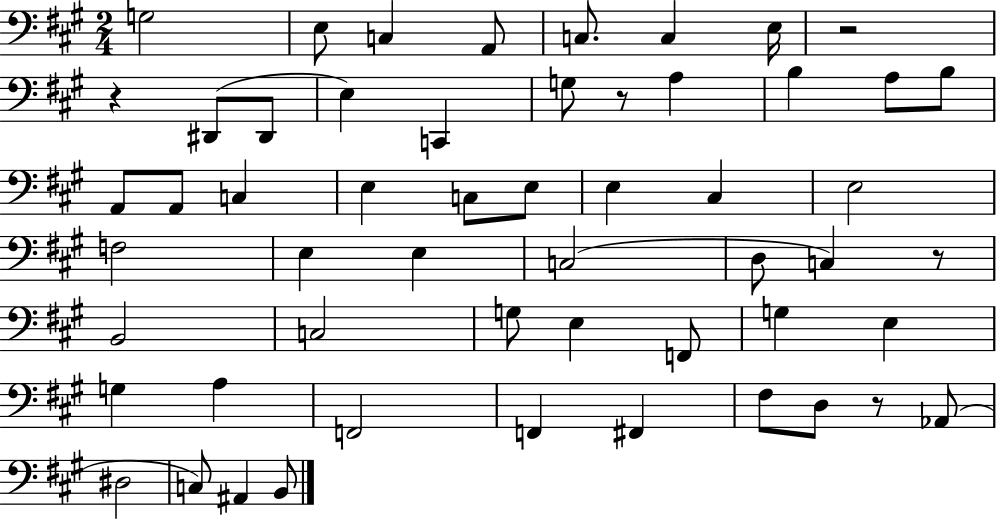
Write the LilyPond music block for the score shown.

{
  \clef bass
  \numericTimeSignature
  \time 2/4
  \key a \major
  g2 | e8 c4 a,8 | c8. c4 e16 | r2 | \break r4 dis,8( dis,8 | e4) c,4 | g8 r8 a4 | b4 a8 b8 | \break a,8 a,8 c4 | e4 c8 e8 | e4 cis4 | e2 | \break f2 | e4 e4 | c2( | d8 c4) r8 | \break b,2 | c2 | g8 e4 f,8 | g4 e4 | \break g4 a4 | f,2 | f,4 fis,4 | fis8 d8 r8 aes,8( | \break dis2 | c8) ais,4 b,8 | \bar "|."
}